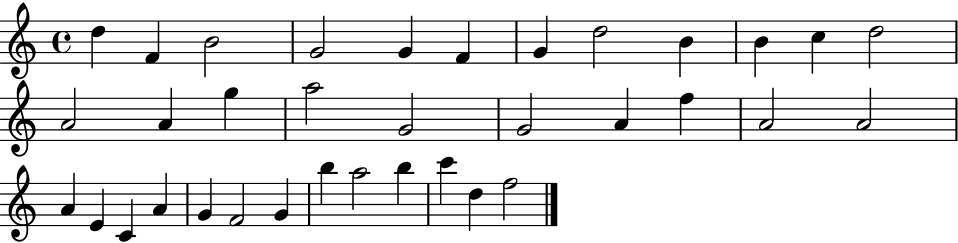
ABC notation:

X:1
T:
M:C
L:1/8
K:C
d2 F2 B4 | G4 G2 F2 | G2 d4 B2 | B2 c2 d4 |
A4 A2 g2 | a4 G4 | G4 A2 f2 | A4 A4 |
A2 E2 C2 A2 | G2 F4 G2 | b2 a4 b2 | c'2 d2 f4 |]